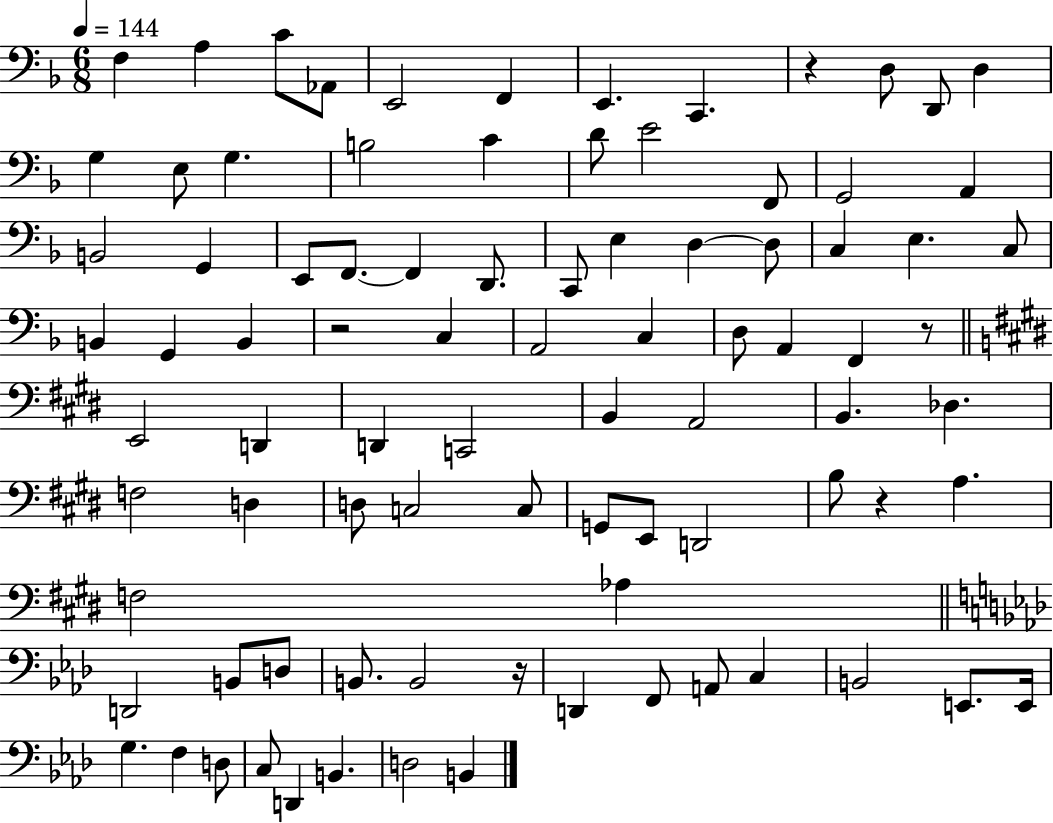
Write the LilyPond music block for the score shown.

{
  \clef bass
  \numericTimeSignature
  \time 6/8
  \key f \major
  \tempo 4 = 144
  f4 a4 c'8 aes,8 | e,2 f,4 | e,4. c,4. | r4 d8 d,8 d4 | \break g4 e8 g4. | b2 c'4 | d'8 e'2 f,8 | g,2 a,4 | \break b,2 g,4 | e,8 f,8.~ f,4 d,8. | c,8 e4 d4~ d8 | c4 e4. c8 | \break b,4 g,4 b,4 | r2 c4 | a,2 c4 | d8 a,4 f,4 r8 | \break \bar "||" \break \key e \major e,2 d,4 | d,4 c,2 | b,4 a,2 | b,4. des4. | \break f2 d4 | d8 c2 c8 | g,8 e,8 d,2 | b8 r4 a4. | \break f2 aes4 | \bar "||" \break \key aes \major d,2 b,8 d8 | b,8. b,2 r16 | d,4 f,8 a,8 c4 | b,2 e,8. e,16 | \break g4. f4 d8 | c8 d,4 b,4. | d2 b,4 | \bar "|."
}